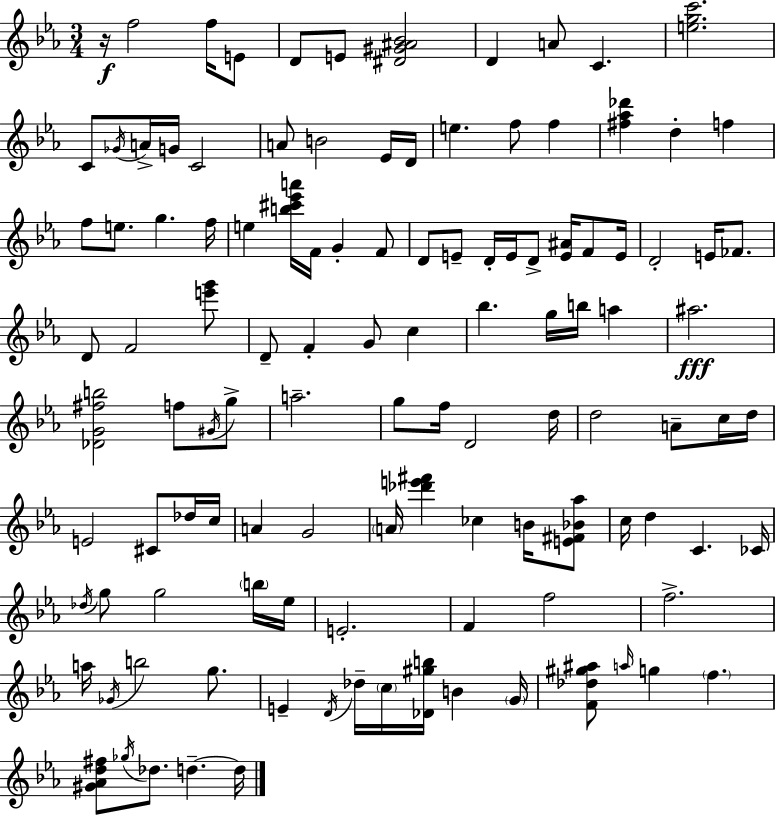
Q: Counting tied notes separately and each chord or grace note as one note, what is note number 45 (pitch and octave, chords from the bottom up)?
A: Fb4